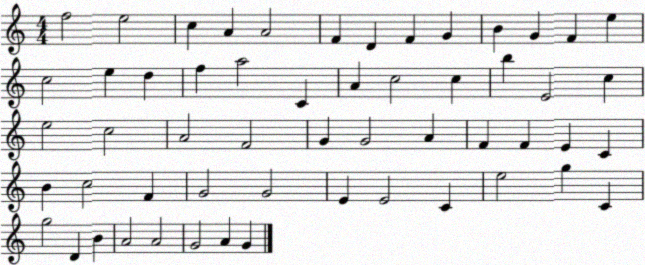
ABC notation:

X:1
T:
M:4/4
L:1/8
K:C
f4 e4 | c2 A2 A4 | F2 D2 F2 G2 | B2 G2 F2 e2 |
c4 e2 d2 | f2 a4 C2 | A2 c4 c2 | b2 E4 c2 |
e4 c4 | A4 F4 | G2 G4 A2 | F2 F2 E2 C2 |
B2 c4 F2 | G4 G4 | E2 E4 C2 | e4 g2 C2 |
g4 D2 B2 | A4 A4 | G4 A2 G2 |]